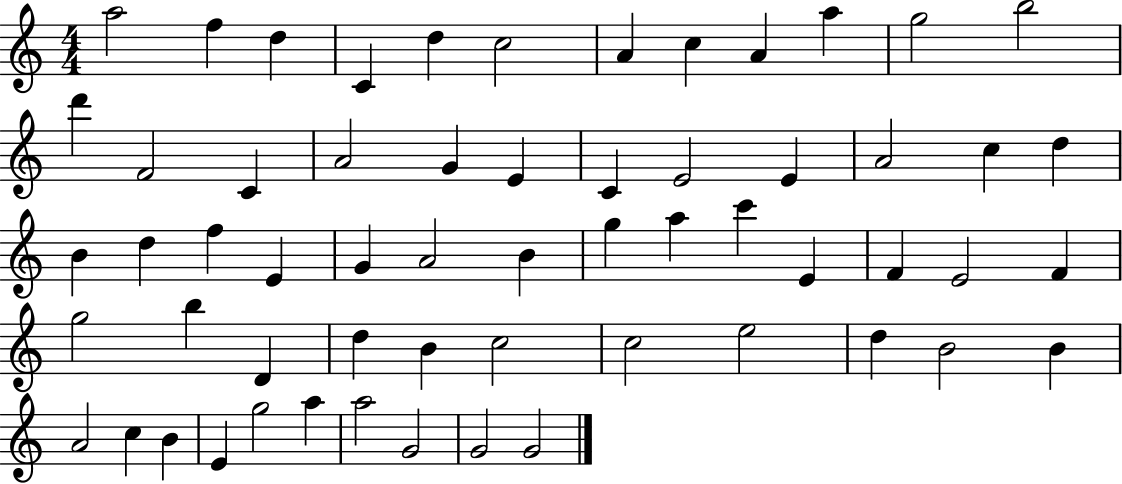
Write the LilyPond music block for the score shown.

{
  \clef treble
  \numericTimeSignature
  \time 4/4
  \key c \major
  a''2 f''4 d''4 | c'4 d''4 c''2 | a'4 c''4 a'4 a''4 | g''2 b''2 | \break d'''4 f'2 c'4 | a'2 g'4 e'4 | c'4 e'2 e'4 | a'2 c''4 d''4 | \break b'4 d''4 f''4 e'4 | g'4 a'2 b'4 | g''4 a''4 c'''4 e'4 | f'4 e'2 f'4 | \break g''2 b''4 d'4 | d''4 b'4 c''2 | c''2 e''2 | d''4 b'2 b'4 | \break a'2 c''4 b'4 | e'4 g''2 a''4 | a''2 g'2 | g'2 g'2 | \break \bar "|."
}